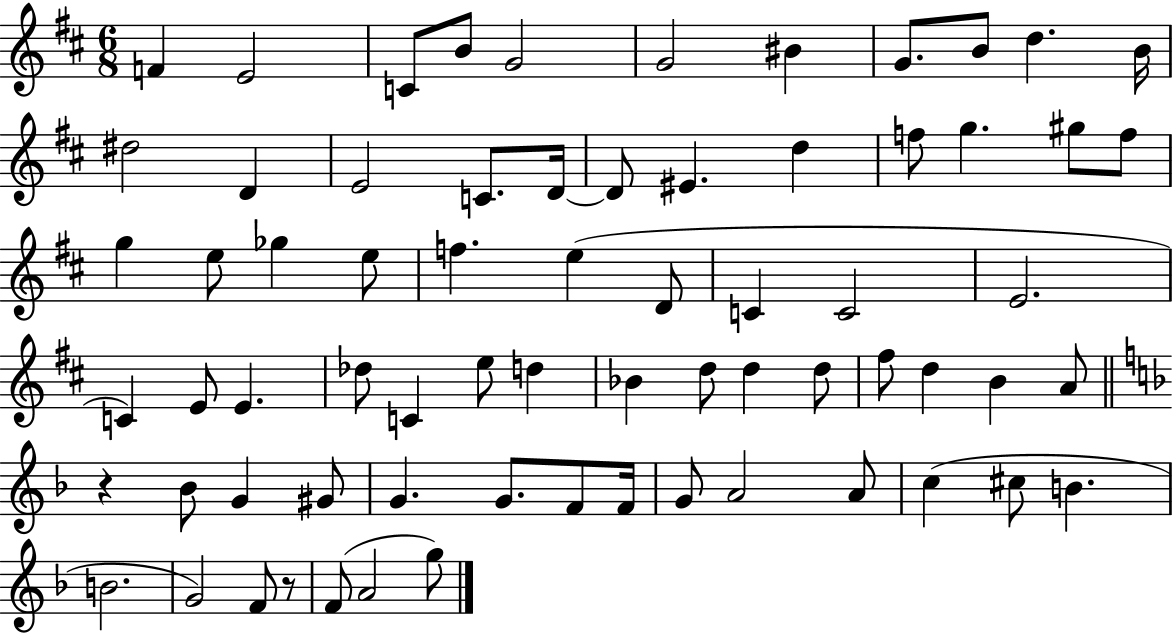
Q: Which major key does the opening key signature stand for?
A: D major